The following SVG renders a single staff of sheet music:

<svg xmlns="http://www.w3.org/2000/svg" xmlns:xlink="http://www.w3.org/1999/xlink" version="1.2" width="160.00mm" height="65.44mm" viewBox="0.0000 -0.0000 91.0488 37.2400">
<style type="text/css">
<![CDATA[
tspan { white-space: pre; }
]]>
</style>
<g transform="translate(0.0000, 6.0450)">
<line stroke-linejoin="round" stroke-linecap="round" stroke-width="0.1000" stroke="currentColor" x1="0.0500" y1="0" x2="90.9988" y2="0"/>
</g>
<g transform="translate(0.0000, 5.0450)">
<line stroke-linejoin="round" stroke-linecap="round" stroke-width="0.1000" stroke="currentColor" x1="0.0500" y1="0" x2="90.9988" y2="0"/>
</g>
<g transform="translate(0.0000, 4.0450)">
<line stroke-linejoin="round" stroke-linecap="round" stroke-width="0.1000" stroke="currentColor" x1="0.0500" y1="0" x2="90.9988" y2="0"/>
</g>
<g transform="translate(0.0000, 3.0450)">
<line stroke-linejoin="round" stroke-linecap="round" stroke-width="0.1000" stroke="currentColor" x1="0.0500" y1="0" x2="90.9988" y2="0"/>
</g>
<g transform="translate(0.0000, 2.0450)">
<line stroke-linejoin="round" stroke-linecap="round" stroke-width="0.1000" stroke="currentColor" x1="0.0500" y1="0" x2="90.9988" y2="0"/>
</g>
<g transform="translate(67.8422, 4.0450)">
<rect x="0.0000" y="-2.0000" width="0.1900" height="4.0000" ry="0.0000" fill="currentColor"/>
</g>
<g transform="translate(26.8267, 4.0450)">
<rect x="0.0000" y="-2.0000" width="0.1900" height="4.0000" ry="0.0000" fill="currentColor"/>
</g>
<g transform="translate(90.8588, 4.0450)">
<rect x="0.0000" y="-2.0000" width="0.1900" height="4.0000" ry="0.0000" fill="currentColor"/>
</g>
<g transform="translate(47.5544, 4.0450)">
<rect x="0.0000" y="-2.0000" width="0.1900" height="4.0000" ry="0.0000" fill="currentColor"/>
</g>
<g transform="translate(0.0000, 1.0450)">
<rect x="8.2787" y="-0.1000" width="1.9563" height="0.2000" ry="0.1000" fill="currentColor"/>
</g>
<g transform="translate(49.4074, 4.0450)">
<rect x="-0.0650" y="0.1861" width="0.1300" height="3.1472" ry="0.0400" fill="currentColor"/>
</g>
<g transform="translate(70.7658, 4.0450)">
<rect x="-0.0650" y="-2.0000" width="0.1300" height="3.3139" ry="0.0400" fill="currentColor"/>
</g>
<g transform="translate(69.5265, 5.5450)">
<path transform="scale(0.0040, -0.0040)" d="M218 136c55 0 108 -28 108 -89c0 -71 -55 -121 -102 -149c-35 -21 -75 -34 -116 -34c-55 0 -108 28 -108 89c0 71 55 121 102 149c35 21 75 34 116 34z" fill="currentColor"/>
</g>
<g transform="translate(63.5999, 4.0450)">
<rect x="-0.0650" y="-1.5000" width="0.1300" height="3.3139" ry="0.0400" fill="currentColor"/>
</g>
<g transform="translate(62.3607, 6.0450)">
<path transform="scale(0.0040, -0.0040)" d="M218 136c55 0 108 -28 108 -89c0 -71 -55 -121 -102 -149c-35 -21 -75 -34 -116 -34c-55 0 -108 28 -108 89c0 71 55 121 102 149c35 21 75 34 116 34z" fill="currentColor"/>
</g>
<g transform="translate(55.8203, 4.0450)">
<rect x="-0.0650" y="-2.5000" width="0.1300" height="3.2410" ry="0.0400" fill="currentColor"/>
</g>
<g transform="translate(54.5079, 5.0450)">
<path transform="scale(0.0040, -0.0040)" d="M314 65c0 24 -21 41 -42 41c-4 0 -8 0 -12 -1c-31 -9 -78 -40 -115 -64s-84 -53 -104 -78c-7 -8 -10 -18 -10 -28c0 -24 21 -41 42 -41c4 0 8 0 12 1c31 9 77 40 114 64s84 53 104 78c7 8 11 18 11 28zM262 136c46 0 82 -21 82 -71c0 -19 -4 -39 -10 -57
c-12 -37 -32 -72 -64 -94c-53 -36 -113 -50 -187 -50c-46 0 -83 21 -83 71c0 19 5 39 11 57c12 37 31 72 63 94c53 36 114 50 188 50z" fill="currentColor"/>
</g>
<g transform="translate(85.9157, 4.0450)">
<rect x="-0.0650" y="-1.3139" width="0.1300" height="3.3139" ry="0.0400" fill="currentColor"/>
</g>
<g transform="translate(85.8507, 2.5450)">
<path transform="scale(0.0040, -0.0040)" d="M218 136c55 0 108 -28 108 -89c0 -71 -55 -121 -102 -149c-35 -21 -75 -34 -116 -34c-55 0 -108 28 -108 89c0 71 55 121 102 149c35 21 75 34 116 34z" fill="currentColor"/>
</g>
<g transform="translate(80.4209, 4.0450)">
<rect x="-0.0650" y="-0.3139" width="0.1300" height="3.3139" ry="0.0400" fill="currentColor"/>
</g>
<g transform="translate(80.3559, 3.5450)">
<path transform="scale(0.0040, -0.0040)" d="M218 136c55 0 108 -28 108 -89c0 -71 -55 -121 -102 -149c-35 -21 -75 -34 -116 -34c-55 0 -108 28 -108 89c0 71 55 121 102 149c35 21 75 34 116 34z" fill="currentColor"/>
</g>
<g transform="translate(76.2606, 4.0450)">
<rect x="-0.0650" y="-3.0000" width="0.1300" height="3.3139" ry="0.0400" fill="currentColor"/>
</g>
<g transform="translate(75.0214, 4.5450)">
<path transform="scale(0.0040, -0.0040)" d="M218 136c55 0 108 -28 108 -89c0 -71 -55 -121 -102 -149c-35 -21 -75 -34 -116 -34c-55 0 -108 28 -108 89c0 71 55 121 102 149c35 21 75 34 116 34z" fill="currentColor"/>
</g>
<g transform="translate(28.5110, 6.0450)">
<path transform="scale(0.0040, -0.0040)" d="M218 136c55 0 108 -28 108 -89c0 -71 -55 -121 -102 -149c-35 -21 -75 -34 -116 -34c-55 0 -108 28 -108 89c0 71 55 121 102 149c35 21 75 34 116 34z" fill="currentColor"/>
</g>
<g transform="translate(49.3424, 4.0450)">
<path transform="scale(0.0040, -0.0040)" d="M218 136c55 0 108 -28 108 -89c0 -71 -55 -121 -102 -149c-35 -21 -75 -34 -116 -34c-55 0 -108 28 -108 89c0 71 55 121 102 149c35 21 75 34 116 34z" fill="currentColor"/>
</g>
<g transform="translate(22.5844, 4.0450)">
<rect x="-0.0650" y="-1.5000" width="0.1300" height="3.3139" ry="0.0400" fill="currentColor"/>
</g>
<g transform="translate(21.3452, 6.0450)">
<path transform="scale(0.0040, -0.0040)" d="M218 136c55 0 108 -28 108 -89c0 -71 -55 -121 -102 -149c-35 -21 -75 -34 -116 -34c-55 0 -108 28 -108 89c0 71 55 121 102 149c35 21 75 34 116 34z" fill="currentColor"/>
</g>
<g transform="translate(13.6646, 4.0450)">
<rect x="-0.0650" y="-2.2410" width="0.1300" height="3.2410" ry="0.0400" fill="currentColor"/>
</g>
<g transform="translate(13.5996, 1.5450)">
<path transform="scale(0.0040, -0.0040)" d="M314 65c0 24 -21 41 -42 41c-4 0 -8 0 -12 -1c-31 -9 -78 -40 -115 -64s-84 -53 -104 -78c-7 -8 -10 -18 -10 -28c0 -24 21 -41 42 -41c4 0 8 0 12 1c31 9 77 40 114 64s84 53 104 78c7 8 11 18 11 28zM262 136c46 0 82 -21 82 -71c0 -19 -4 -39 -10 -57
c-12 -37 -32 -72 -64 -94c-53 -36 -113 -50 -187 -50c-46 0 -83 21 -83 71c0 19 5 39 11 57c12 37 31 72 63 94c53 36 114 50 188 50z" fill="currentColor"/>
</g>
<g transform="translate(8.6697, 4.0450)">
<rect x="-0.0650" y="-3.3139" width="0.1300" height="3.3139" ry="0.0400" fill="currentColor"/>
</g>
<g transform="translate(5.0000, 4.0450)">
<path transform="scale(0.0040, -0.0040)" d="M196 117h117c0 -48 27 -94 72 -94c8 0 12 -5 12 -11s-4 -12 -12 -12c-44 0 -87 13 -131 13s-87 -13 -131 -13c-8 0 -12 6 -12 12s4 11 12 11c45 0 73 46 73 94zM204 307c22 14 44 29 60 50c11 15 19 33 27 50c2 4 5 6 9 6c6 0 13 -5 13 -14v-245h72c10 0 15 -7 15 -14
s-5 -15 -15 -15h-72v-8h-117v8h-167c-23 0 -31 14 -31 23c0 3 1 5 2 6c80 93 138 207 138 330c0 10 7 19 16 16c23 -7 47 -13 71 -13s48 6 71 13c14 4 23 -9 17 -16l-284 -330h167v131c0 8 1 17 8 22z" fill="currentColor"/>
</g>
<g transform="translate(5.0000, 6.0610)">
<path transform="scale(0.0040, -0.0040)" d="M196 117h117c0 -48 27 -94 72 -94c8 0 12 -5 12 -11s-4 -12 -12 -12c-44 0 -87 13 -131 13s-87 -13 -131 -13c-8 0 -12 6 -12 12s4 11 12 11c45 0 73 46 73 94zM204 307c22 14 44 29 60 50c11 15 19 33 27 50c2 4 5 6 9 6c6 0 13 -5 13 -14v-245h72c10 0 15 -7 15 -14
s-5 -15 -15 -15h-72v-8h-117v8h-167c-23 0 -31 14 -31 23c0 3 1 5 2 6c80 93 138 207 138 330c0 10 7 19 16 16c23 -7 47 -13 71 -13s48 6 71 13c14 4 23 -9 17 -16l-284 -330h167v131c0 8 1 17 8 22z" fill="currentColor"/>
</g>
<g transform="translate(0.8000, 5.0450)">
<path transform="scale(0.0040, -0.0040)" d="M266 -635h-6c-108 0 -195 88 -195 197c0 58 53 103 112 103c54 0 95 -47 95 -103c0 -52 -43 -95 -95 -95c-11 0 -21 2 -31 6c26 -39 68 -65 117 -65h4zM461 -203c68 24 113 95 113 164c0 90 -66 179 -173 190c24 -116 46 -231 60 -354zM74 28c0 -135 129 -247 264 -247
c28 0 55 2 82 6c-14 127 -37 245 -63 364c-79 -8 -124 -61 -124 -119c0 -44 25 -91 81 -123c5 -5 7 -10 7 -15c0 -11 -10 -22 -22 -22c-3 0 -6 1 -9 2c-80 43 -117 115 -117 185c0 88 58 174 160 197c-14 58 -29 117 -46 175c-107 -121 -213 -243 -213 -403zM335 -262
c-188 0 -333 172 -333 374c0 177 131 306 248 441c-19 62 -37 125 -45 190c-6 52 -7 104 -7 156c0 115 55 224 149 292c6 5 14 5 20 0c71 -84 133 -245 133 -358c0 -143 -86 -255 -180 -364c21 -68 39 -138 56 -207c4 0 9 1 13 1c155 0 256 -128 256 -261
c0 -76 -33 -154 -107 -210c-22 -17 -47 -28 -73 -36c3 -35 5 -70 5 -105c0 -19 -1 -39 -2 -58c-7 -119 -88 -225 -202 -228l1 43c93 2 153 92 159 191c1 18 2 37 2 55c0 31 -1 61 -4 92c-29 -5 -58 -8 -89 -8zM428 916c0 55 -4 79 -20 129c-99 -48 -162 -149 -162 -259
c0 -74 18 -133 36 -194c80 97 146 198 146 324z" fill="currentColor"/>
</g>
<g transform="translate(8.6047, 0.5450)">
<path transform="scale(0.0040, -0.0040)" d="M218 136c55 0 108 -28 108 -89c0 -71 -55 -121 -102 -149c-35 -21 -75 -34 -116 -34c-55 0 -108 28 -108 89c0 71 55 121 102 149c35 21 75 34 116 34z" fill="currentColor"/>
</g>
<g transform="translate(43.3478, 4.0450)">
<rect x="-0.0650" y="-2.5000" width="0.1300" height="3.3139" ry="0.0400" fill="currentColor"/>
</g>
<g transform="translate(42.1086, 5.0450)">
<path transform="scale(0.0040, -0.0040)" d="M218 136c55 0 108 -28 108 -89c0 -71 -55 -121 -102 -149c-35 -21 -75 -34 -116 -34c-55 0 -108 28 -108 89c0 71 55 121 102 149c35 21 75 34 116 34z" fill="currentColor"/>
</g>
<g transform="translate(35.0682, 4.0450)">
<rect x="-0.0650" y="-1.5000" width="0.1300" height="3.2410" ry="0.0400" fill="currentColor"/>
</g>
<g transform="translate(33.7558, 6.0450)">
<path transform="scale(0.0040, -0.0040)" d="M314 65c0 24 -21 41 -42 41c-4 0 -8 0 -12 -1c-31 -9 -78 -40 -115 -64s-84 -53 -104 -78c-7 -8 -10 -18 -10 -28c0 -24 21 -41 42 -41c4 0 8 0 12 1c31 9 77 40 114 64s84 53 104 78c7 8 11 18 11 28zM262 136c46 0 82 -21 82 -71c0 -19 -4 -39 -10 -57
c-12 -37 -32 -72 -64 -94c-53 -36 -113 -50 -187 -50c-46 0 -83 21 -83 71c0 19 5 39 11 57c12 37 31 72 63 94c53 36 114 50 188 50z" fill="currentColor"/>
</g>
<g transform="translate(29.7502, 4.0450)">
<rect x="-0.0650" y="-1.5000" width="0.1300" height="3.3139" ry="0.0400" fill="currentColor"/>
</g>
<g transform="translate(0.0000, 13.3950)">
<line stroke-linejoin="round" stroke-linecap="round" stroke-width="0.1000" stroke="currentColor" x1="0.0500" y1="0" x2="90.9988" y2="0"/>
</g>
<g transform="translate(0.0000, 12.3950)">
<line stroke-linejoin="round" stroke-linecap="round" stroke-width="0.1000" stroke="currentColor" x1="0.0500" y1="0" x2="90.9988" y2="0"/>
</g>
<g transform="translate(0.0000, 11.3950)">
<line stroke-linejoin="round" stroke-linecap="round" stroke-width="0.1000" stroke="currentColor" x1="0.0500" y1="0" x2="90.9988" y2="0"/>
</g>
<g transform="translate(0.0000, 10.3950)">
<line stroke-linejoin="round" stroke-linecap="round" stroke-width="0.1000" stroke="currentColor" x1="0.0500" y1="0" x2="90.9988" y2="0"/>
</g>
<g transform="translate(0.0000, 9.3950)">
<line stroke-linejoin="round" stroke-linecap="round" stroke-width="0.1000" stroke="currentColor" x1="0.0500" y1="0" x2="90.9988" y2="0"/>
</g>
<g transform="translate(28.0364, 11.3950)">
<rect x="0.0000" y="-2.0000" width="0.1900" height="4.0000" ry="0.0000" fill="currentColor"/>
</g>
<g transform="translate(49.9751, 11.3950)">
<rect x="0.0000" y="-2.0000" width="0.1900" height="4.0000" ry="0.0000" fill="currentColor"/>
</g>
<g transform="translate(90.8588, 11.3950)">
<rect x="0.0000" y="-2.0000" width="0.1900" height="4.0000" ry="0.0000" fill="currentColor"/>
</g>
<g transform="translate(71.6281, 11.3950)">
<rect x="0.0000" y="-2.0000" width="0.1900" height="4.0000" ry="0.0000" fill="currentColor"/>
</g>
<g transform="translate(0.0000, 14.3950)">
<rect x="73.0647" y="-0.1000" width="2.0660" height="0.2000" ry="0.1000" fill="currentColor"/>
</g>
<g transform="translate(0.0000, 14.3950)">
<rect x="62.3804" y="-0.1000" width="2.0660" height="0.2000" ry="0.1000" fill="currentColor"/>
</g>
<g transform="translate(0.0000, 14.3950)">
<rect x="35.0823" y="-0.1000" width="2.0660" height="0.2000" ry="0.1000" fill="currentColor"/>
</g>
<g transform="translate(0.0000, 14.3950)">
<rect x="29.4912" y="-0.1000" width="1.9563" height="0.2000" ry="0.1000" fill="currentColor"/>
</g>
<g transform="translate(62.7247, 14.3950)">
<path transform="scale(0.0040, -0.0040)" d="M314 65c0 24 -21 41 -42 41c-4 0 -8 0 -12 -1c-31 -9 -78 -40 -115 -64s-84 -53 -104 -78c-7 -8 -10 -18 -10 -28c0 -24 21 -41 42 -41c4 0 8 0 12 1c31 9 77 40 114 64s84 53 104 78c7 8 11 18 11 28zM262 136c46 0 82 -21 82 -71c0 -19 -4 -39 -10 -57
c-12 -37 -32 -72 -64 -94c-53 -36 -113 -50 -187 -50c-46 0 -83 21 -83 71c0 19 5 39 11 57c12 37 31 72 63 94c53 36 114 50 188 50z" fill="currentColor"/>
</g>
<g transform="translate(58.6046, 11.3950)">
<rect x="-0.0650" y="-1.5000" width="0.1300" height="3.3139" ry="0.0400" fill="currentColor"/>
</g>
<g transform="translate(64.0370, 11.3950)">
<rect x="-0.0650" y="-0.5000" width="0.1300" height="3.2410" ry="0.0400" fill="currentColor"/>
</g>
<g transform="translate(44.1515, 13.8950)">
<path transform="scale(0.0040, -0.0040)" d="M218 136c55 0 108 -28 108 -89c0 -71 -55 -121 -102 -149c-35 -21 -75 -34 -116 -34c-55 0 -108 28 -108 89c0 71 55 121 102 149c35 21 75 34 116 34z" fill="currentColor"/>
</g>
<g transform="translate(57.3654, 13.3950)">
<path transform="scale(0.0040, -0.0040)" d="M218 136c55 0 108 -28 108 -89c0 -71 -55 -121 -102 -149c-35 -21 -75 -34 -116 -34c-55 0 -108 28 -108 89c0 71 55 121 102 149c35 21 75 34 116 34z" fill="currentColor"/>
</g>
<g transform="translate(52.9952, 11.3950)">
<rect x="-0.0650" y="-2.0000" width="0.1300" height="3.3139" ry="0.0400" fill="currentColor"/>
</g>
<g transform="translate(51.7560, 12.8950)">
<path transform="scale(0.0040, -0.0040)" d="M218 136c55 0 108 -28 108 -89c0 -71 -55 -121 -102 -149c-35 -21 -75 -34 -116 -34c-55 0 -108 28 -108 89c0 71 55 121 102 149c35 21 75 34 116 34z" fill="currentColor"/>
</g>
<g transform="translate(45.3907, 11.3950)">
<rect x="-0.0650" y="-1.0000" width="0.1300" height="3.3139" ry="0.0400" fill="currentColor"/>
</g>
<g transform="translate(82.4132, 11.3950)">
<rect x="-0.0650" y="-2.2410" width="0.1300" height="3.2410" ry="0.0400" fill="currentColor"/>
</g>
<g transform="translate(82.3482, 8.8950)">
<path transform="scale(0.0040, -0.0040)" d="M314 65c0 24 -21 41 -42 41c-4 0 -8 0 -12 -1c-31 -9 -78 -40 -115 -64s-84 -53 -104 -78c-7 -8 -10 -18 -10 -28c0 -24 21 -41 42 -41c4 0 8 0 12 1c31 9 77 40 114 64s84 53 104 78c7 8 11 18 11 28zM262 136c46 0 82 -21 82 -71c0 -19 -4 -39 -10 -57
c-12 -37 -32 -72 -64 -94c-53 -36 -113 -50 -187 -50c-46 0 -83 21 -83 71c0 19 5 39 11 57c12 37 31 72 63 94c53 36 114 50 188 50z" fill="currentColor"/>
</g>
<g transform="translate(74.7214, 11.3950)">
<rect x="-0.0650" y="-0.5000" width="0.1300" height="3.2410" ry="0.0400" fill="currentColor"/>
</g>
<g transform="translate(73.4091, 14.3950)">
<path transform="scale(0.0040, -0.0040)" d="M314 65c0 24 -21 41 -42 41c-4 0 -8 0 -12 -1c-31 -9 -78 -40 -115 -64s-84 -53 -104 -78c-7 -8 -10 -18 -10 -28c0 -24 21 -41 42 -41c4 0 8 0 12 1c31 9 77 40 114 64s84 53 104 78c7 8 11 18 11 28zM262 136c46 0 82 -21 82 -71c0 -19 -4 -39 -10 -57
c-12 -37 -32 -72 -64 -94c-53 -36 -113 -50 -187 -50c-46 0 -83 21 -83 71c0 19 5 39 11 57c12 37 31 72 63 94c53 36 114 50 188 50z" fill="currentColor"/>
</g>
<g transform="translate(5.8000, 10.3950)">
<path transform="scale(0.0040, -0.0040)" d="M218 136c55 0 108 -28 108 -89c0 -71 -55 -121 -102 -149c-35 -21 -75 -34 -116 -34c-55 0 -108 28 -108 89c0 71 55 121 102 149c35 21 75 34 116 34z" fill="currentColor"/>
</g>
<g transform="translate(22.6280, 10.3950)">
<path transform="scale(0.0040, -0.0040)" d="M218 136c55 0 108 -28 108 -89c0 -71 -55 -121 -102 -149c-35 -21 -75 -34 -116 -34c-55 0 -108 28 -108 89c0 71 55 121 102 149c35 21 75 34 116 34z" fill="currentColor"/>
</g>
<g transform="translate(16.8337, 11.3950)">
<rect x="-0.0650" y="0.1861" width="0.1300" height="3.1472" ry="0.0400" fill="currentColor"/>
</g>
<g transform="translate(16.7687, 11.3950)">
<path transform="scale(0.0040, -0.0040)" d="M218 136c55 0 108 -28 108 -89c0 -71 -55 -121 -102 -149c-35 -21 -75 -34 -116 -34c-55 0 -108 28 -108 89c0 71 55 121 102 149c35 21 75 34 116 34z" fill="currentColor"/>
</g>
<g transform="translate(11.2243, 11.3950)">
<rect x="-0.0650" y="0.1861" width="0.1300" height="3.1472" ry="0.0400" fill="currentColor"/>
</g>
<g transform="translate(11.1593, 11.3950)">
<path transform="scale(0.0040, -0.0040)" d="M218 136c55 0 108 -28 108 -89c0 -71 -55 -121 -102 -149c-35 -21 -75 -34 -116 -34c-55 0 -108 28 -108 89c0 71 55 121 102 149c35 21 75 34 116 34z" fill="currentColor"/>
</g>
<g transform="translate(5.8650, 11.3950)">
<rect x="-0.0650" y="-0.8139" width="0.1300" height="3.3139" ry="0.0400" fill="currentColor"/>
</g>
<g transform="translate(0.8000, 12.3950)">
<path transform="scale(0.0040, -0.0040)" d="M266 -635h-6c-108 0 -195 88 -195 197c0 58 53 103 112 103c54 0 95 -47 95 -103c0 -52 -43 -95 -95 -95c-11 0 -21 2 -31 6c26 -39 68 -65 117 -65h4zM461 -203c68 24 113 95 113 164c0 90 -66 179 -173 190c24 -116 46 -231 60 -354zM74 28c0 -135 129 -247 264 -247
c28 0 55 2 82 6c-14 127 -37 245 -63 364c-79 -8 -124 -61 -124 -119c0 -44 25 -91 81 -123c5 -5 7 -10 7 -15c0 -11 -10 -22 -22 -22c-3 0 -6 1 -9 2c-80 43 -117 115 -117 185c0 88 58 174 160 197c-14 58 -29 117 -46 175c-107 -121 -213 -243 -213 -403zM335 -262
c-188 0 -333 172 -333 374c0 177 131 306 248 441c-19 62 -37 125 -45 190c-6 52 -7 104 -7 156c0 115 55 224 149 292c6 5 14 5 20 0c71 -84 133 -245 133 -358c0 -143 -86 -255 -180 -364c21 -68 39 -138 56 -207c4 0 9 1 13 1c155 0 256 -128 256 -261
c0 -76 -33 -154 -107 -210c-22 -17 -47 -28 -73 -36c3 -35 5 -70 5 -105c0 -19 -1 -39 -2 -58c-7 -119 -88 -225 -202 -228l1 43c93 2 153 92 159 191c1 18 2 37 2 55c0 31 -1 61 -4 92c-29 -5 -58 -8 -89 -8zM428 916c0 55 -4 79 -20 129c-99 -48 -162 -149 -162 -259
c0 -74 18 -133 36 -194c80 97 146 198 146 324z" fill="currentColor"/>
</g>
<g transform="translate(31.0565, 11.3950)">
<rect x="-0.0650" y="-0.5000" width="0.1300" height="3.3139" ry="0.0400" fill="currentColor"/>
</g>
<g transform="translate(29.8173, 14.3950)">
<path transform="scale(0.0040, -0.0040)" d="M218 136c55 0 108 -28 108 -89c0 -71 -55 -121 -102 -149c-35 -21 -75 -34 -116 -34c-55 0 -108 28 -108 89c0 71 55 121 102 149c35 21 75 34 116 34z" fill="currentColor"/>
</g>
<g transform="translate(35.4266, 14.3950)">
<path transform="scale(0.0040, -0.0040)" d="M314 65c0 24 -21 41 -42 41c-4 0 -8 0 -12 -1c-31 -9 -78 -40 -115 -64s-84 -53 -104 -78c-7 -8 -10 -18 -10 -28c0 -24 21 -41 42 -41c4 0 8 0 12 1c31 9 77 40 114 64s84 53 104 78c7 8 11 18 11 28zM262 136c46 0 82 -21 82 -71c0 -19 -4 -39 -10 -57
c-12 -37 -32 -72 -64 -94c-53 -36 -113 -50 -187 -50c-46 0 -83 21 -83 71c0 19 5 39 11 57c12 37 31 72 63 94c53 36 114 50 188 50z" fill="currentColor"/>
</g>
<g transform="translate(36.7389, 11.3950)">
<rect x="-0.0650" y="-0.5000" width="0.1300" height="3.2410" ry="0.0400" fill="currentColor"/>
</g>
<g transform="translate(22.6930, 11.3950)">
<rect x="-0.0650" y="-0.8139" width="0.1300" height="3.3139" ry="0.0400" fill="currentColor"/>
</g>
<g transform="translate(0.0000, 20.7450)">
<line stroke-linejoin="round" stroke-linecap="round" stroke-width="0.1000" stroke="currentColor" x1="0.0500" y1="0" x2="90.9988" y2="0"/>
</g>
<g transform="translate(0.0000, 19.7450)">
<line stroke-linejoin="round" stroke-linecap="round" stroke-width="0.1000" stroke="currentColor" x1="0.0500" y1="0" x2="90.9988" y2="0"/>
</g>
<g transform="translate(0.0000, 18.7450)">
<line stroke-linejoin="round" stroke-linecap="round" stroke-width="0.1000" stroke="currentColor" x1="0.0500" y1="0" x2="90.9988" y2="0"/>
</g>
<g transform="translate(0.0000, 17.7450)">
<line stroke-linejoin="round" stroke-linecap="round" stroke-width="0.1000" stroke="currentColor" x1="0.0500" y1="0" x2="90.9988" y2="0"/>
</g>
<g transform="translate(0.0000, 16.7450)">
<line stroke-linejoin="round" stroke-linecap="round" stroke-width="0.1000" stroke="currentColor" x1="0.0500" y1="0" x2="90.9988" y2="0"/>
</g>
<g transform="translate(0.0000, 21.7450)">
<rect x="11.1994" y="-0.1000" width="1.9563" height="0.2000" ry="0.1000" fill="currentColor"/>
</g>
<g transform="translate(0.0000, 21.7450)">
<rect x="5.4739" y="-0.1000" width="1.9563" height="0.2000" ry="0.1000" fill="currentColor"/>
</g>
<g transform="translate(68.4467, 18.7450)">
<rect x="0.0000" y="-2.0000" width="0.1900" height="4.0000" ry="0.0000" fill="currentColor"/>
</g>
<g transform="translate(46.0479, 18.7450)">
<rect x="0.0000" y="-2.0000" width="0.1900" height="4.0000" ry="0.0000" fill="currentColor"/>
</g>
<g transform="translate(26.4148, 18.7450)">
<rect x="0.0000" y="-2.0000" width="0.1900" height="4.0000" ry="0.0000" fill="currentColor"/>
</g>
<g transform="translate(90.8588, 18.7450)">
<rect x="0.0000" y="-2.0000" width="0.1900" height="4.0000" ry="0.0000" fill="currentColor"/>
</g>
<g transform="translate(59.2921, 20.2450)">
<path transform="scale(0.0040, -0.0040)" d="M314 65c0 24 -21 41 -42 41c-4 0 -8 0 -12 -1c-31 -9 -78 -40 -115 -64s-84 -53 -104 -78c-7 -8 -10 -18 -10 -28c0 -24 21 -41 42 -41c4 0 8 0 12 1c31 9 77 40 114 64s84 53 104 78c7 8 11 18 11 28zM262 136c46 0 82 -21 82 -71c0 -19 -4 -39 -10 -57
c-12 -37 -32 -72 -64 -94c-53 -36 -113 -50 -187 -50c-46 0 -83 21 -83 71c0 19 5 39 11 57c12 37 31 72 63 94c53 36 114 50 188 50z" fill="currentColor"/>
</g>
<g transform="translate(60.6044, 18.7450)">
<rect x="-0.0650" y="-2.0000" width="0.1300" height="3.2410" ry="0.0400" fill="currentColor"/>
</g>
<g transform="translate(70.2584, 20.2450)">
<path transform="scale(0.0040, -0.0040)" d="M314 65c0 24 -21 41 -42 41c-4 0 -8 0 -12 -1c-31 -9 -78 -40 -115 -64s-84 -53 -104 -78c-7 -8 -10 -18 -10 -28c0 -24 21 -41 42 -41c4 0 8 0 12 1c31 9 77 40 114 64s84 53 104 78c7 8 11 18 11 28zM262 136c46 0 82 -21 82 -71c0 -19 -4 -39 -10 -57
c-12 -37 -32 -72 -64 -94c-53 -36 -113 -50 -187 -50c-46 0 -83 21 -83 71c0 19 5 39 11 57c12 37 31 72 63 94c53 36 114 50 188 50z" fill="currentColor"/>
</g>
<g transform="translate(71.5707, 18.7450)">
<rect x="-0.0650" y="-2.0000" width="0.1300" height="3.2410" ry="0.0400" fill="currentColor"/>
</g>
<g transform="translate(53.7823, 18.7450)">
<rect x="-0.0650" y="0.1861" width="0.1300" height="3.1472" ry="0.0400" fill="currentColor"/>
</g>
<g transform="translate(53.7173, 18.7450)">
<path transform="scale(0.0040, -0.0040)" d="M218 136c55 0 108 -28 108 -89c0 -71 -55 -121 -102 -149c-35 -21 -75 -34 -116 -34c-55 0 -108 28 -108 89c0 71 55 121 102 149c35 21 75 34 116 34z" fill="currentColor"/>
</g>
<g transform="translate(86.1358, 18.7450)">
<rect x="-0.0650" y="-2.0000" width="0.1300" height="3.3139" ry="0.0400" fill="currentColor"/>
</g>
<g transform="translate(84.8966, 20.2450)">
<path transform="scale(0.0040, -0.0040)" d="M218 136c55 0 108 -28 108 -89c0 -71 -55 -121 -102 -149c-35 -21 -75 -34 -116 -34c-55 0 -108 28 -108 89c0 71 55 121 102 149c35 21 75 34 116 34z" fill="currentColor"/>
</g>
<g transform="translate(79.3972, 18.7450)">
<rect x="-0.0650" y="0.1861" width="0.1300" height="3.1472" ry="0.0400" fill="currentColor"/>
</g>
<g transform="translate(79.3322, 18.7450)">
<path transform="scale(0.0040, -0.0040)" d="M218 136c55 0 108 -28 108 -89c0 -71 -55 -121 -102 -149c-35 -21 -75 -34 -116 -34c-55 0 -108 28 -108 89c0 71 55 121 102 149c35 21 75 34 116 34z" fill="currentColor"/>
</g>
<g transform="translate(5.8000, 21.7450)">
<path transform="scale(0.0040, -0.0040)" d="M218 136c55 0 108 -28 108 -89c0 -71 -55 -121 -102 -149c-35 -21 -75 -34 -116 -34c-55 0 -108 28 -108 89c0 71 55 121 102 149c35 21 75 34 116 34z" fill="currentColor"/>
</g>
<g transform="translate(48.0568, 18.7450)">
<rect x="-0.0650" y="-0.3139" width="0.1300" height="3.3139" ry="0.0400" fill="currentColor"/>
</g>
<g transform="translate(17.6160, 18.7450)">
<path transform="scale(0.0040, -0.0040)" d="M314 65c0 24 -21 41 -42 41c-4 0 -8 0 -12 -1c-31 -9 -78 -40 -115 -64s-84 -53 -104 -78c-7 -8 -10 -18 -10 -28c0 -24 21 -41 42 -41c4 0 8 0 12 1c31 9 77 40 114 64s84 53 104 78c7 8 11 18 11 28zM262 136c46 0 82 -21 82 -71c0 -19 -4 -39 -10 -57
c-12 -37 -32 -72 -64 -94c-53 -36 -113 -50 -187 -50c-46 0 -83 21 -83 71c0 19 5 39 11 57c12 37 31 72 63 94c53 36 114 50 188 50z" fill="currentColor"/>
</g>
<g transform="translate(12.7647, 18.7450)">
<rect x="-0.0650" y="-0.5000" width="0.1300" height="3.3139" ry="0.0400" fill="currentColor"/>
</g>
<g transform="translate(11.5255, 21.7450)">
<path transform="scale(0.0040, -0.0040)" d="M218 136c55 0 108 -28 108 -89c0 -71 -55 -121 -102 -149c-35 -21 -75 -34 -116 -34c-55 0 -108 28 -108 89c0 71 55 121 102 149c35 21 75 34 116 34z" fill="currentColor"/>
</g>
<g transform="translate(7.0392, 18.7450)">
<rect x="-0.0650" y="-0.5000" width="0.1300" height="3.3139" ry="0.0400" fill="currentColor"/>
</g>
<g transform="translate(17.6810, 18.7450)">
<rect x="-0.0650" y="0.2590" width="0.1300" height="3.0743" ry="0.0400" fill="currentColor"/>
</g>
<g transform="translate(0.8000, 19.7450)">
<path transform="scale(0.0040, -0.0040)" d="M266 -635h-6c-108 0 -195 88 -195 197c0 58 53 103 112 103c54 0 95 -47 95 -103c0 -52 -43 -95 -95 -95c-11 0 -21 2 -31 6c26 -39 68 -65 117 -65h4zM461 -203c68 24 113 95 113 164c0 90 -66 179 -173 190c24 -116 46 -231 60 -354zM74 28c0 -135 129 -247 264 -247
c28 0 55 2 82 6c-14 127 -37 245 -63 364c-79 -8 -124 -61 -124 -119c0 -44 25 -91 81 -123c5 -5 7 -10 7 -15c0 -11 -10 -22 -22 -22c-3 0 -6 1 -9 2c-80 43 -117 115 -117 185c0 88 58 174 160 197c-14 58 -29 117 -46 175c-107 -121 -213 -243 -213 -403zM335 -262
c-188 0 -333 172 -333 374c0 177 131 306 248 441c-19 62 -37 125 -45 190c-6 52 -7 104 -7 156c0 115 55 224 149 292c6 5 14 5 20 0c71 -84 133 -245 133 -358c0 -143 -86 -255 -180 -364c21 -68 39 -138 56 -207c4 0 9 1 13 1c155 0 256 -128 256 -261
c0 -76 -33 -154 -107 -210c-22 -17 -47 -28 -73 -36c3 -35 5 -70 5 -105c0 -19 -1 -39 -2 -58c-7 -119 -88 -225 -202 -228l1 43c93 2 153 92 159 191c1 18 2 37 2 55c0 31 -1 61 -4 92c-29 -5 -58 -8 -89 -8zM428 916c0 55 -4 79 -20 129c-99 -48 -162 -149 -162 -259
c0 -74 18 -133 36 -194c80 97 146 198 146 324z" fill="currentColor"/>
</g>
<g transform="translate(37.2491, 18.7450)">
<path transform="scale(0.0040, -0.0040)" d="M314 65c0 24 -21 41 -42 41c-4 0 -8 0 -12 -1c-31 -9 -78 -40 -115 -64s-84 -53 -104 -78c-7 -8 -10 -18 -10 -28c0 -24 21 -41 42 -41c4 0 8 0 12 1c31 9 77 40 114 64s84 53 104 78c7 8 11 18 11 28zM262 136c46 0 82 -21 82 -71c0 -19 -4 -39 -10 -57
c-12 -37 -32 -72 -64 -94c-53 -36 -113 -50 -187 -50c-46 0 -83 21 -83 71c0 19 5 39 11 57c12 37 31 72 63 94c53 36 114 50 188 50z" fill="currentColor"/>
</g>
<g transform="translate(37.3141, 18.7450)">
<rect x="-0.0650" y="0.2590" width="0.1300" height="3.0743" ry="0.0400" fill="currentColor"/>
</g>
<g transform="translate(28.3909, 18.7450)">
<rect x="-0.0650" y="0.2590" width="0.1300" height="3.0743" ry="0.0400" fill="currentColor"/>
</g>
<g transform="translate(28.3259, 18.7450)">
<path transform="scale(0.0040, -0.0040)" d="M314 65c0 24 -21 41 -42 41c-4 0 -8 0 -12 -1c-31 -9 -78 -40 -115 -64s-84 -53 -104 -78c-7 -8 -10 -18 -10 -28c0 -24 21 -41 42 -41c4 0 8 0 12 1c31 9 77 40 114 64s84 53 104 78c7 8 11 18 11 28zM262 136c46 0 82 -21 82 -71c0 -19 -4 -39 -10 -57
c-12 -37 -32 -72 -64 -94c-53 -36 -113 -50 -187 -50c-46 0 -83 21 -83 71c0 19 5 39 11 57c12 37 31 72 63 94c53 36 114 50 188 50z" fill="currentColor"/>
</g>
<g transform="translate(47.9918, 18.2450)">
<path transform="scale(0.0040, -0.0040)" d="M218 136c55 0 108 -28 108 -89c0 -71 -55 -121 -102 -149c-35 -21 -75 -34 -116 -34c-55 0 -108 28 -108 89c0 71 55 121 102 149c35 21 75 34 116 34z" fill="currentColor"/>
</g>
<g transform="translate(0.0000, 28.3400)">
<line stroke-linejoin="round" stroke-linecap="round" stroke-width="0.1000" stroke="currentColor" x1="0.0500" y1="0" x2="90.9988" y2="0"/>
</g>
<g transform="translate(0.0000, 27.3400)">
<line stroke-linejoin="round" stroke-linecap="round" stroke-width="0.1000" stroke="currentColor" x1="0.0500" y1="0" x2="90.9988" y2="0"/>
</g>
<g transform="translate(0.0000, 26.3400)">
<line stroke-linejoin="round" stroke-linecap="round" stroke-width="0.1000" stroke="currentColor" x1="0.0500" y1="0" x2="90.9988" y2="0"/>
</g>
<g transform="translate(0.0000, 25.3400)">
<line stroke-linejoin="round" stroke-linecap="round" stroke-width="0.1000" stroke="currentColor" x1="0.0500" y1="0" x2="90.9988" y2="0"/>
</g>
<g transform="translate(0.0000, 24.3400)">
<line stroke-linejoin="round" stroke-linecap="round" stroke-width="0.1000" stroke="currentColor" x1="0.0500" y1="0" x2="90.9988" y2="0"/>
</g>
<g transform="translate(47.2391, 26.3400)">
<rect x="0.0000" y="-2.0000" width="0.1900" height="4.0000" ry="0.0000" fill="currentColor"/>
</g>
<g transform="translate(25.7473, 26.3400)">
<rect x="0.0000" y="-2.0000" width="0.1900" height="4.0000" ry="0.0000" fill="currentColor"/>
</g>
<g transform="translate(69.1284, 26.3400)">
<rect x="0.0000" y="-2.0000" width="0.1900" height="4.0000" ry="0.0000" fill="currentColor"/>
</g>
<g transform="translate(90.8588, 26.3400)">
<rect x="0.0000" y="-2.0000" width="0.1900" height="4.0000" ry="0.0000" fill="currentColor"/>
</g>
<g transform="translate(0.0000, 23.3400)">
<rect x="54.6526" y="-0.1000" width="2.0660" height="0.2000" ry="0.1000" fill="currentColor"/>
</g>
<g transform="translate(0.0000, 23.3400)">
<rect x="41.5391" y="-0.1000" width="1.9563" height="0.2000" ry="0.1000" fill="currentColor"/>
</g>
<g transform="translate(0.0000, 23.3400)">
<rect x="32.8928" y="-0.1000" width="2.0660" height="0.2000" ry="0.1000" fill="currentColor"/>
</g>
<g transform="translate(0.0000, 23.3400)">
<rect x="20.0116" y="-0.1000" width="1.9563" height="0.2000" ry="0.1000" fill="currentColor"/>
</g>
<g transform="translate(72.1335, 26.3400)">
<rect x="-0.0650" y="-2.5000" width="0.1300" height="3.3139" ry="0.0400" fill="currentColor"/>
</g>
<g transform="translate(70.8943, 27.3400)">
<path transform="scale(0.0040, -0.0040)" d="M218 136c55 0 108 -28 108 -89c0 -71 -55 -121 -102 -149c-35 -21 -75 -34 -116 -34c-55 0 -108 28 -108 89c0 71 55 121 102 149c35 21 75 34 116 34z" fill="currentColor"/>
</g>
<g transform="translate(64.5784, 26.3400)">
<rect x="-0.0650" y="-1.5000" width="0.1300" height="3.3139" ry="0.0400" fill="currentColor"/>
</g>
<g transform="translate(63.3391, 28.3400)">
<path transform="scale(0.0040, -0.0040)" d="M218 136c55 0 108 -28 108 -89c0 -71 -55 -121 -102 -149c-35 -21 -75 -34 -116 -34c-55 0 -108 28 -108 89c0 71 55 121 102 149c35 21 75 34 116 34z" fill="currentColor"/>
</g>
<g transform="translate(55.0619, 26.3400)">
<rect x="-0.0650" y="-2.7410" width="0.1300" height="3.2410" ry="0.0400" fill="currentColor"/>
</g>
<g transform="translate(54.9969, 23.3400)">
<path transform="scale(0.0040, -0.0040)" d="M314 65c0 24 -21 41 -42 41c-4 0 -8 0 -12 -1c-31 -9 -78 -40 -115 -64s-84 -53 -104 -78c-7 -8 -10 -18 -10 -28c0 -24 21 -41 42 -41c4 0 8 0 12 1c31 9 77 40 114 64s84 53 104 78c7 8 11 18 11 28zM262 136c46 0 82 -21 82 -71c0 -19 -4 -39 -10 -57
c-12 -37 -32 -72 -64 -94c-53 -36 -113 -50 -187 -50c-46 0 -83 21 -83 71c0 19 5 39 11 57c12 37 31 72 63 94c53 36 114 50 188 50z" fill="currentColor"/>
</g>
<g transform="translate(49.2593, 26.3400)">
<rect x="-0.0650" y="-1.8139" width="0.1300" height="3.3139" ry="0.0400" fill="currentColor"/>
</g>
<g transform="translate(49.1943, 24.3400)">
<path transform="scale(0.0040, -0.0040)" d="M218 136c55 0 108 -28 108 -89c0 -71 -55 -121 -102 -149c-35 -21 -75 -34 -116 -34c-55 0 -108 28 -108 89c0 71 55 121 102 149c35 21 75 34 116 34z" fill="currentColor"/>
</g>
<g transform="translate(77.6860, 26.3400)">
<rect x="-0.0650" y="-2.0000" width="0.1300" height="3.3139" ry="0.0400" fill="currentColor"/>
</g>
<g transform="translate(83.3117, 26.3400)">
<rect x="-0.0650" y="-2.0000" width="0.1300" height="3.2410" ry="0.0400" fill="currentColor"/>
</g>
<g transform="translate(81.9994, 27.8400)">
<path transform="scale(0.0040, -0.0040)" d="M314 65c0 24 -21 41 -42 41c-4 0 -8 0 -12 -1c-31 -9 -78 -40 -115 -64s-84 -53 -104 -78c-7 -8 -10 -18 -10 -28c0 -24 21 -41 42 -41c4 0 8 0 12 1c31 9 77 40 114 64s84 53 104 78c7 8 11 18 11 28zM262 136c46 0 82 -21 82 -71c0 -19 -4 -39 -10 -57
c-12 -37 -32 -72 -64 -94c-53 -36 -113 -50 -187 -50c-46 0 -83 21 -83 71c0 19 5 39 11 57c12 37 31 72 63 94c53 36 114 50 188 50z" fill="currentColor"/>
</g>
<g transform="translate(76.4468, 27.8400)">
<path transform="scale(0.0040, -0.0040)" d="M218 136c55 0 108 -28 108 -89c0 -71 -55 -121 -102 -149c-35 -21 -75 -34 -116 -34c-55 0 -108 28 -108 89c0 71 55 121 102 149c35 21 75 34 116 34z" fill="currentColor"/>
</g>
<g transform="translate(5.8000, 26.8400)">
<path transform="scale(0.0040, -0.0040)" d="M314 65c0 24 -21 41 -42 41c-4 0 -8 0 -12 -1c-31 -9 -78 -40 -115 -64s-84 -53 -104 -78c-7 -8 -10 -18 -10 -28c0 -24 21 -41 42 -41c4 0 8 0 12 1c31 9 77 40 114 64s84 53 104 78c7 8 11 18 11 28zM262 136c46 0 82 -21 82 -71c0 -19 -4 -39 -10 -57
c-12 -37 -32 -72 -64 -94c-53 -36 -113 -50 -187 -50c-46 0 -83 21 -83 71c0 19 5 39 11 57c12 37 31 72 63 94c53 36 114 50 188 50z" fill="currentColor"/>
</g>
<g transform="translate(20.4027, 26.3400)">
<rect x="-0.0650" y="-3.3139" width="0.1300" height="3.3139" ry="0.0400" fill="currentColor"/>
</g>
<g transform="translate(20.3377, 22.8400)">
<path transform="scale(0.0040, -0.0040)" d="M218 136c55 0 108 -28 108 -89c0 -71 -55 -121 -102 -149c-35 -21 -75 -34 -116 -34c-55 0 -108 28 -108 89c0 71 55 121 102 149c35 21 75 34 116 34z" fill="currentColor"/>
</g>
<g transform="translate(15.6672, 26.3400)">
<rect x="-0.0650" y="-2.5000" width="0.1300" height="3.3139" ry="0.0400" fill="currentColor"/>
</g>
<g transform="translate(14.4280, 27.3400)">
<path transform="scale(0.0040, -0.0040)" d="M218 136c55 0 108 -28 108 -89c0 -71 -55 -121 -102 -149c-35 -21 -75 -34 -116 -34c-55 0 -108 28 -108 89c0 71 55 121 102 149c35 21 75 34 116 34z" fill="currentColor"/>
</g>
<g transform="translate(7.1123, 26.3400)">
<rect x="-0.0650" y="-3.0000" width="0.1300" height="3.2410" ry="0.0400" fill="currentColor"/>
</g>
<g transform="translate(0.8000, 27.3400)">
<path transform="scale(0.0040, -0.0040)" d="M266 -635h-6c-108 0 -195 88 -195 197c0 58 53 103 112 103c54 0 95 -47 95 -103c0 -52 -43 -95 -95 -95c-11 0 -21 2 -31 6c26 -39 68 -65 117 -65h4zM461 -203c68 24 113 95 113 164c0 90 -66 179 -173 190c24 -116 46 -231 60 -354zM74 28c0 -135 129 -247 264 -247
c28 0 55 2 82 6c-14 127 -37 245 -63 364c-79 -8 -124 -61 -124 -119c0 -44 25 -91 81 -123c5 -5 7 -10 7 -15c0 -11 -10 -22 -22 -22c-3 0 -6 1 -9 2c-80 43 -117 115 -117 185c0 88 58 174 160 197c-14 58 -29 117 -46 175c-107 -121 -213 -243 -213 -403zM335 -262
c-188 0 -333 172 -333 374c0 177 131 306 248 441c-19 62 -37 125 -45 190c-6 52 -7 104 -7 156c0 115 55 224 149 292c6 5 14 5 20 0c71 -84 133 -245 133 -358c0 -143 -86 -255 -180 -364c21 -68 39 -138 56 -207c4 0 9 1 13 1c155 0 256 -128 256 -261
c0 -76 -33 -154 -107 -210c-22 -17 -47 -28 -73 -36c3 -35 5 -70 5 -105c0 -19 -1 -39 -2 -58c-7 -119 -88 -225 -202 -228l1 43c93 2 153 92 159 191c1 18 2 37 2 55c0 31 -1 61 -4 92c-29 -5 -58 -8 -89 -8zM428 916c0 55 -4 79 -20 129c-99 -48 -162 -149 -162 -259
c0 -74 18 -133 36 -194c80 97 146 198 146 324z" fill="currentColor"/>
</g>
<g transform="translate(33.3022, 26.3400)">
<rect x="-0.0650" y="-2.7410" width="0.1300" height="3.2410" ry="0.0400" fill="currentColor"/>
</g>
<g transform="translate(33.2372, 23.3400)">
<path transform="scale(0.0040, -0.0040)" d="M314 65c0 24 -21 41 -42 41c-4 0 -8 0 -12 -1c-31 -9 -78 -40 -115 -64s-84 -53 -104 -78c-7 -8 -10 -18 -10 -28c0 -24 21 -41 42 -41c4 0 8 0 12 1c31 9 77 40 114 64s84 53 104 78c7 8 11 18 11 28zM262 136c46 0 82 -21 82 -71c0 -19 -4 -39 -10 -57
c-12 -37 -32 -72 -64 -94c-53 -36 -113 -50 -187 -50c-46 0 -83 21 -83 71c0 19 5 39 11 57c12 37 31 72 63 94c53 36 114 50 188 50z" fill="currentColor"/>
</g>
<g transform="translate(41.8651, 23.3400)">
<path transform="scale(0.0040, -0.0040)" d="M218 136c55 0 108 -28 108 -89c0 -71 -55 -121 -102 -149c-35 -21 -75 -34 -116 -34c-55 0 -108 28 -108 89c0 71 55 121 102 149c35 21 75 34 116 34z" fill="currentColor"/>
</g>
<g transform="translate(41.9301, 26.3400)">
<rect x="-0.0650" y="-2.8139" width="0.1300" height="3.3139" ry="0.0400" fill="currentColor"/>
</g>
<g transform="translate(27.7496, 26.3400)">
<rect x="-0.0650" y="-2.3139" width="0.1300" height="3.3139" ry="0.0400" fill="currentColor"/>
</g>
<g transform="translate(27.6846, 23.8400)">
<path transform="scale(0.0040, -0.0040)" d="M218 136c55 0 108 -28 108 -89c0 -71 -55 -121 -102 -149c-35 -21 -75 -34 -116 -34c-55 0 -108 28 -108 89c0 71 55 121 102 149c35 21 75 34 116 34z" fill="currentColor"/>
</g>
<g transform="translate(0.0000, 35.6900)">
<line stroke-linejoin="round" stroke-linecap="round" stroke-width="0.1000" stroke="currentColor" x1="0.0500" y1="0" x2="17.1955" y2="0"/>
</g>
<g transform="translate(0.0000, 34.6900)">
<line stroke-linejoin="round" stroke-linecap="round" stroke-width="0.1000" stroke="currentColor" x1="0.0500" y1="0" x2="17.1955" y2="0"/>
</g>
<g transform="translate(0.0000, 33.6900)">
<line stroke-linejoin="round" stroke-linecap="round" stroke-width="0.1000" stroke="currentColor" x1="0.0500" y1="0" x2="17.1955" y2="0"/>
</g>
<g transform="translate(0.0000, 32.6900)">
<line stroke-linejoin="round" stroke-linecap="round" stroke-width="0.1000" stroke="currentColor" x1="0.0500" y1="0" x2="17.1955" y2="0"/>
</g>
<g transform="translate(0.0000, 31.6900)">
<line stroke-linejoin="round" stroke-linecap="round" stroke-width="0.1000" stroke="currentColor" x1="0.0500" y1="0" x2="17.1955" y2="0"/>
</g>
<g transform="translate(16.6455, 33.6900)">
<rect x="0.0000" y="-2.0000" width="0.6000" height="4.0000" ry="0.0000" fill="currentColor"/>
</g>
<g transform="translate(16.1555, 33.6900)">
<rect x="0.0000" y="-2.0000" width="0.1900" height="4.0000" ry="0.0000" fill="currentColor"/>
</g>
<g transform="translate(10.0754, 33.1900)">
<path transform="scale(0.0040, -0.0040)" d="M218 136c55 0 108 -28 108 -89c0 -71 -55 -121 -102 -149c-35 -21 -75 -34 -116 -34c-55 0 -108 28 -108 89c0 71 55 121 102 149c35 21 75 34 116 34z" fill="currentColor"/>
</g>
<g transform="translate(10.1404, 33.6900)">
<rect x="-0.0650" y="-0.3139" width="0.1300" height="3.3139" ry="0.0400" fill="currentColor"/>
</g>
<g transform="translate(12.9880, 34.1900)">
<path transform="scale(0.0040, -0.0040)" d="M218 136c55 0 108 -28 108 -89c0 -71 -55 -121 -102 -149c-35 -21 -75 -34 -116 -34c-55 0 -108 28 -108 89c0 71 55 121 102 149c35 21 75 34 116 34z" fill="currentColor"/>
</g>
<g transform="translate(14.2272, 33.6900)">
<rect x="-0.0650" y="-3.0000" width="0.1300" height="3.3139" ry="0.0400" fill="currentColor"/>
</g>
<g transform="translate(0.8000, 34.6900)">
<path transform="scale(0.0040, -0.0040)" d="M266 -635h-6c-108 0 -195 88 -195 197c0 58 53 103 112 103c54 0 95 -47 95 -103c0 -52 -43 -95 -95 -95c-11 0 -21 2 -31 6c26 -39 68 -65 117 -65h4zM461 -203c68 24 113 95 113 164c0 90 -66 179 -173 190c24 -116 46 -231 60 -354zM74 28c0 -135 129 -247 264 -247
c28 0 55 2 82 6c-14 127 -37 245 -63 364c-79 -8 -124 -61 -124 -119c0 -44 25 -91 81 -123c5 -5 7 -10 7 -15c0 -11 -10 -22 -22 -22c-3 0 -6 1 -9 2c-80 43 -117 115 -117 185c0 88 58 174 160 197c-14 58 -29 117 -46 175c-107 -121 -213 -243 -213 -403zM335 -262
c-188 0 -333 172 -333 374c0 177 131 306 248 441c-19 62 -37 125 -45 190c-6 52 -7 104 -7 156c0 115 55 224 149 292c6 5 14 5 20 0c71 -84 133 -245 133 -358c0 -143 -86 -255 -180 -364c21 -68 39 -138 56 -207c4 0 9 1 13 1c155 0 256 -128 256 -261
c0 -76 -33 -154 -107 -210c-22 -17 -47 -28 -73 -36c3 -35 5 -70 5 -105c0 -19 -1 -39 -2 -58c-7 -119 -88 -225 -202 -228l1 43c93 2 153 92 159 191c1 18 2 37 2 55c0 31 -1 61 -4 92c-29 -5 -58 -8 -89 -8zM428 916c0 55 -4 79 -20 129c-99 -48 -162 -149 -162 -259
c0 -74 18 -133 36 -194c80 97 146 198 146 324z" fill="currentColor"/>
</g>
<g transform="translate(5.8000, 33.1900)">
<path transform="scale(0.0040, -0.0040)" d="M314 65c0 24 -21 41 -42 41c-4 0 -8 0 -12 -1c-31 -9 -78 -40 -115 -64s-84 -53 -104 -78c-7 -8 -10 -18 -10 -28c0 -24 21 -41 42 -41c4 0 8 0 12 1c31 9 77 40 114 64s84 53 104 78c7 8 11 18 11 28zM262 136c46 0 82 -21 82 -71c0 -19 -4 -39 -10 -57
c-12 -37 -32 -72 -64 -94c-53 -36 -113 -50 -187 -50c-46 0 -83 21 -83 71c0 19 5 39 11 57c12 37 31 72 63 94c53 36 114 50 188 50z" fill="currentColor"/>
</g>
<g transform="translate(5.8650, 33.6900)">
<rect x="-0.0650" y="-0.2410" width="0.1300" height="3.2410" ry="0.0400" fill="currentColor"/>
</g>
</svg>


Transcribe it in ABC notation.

X:1
T:
M:4/4
L:1/8
K:C
b2 g4 E2 | E2 E4 G2 | B2 G4 E2 | F2 A2 c2 e2 |
d2 B2 B2 d2 | C2 C4 D2 | F2 E2 C4 | C4 g4 |
C2 C2 B4 | B4 B4 | c2 B2 F4 | F4 B2 F2 |
A4 G2 b2 | g2 a4 a2 | f2 a4 E2 | G2 F2 F4 |
c4 c2 A2 |]